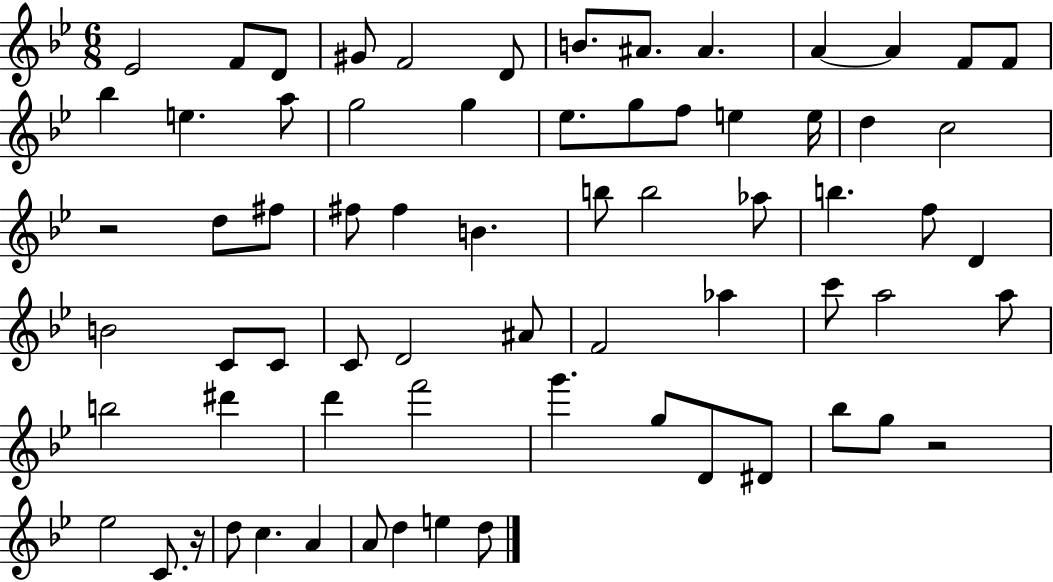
X:1
T:
M:6/8
L:1/8
K:Bb
E4 F D | ^G F4 D | =B3/2 ^A3/2 ^A3 | A2- A2 F F |
b2 =e3 a | g4 g2 | e3/2 g f =e2 =e/2 | d2 c4 |
z4 d ^f | ^f ^f2 =B3 | =b =b4 _a | =b3 f D2 |
=B4 C C | C D4 ^A | F4 _a2 | c' a4 a |
=b4 ^d'2 | d'2 f'4 | g'3 g D ^D | b g z4 |
e4 C3/2 z/2 | d c3 A2 | A d2 =e2 d |]